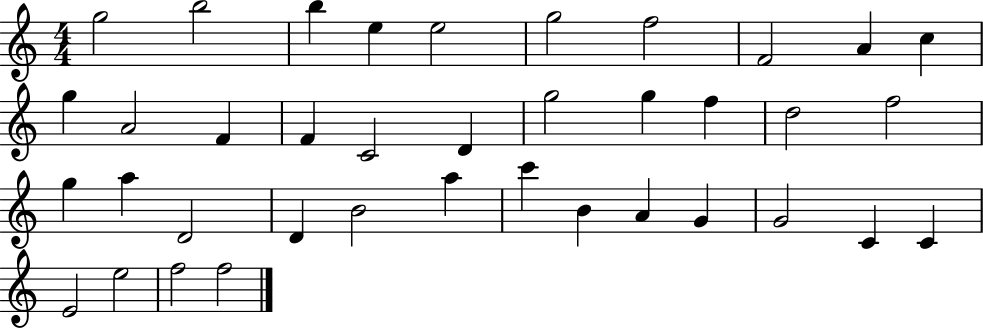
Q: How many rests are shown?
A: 0